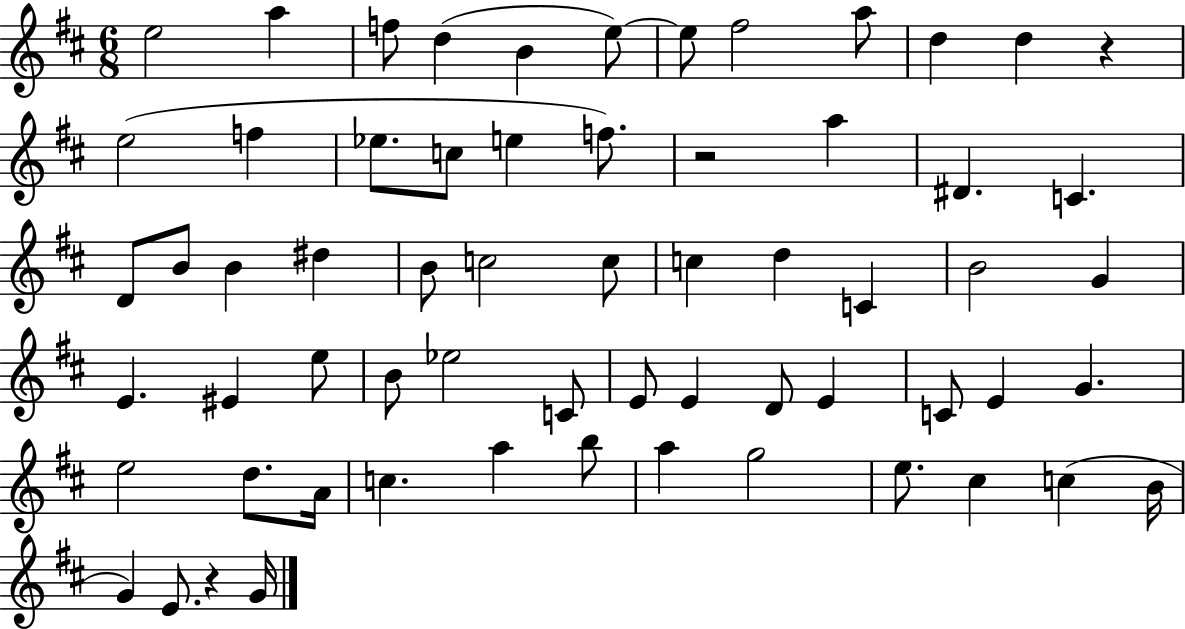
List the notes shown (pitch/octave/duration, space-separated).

E5/h A5/q F5/e D5/q B4/q E5/e E5/e F#5/h A5/e D5/q D5/q R/q E5/h F5/q Eb5/e. C5/e E5/q F5/e. R/h A5/q D#4/q. C4/q. D4/e B4/e B4/q D#5/q B4/e C5/h C5/e C5/q D5/q C4/q B4/h G4/q E4/q. E#4/q E5/e B4/e Eb5/h C4/e E4/e E4/q D4/e E4/q C4/e E4/q G4/q. E5/h D5/e. A4/s C5/q. A5/q B5/e A5/q G5/h E5/e. C#5/q C5/q B4/s G4/q E4/e. R/q G4/s